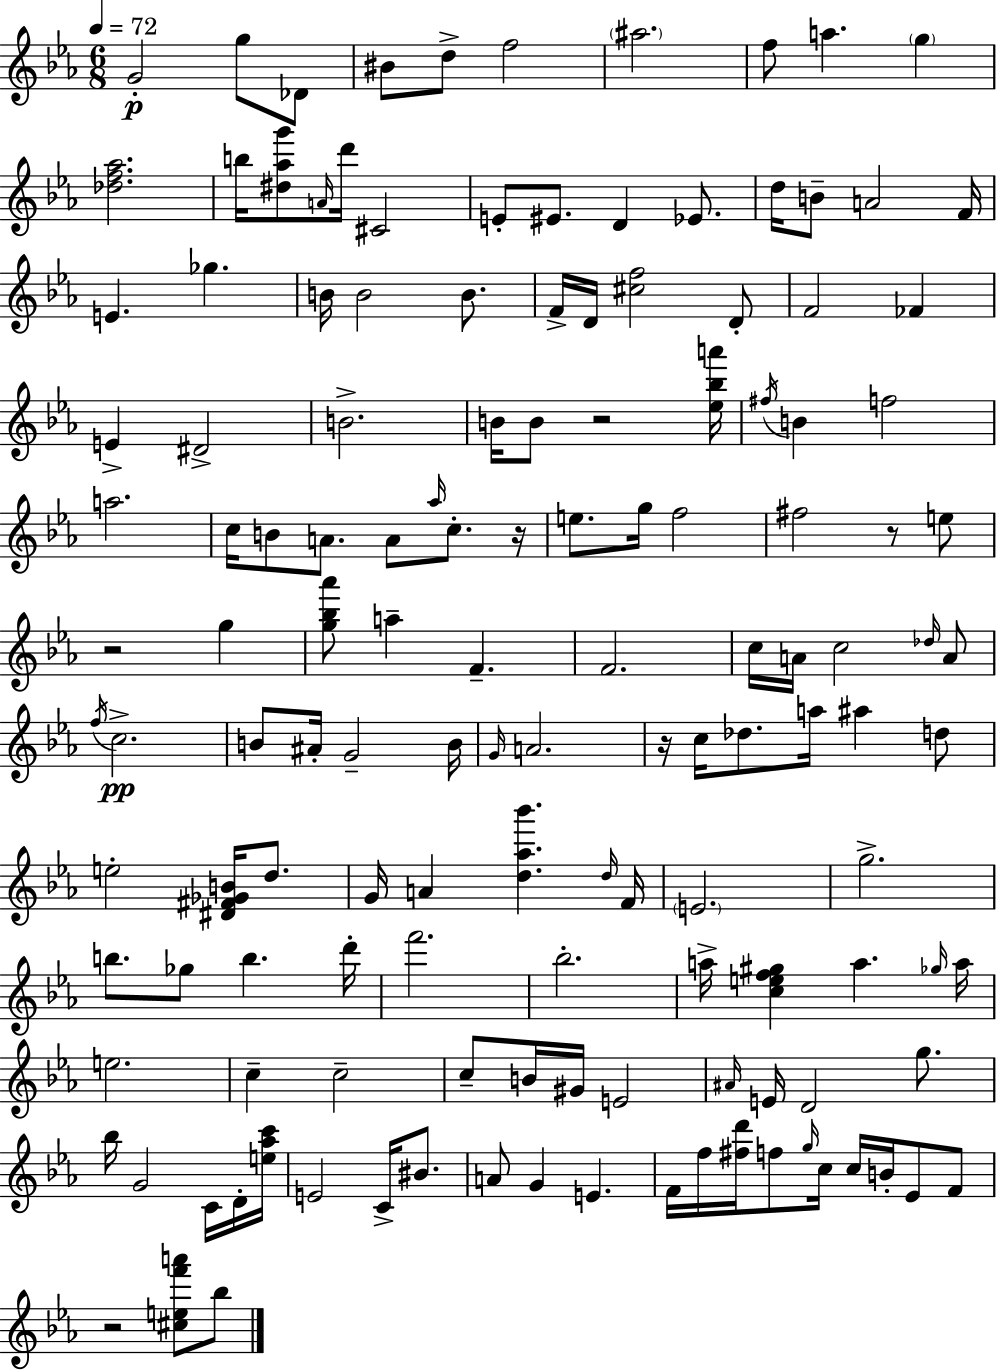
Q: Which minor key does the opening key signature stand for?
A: C minor